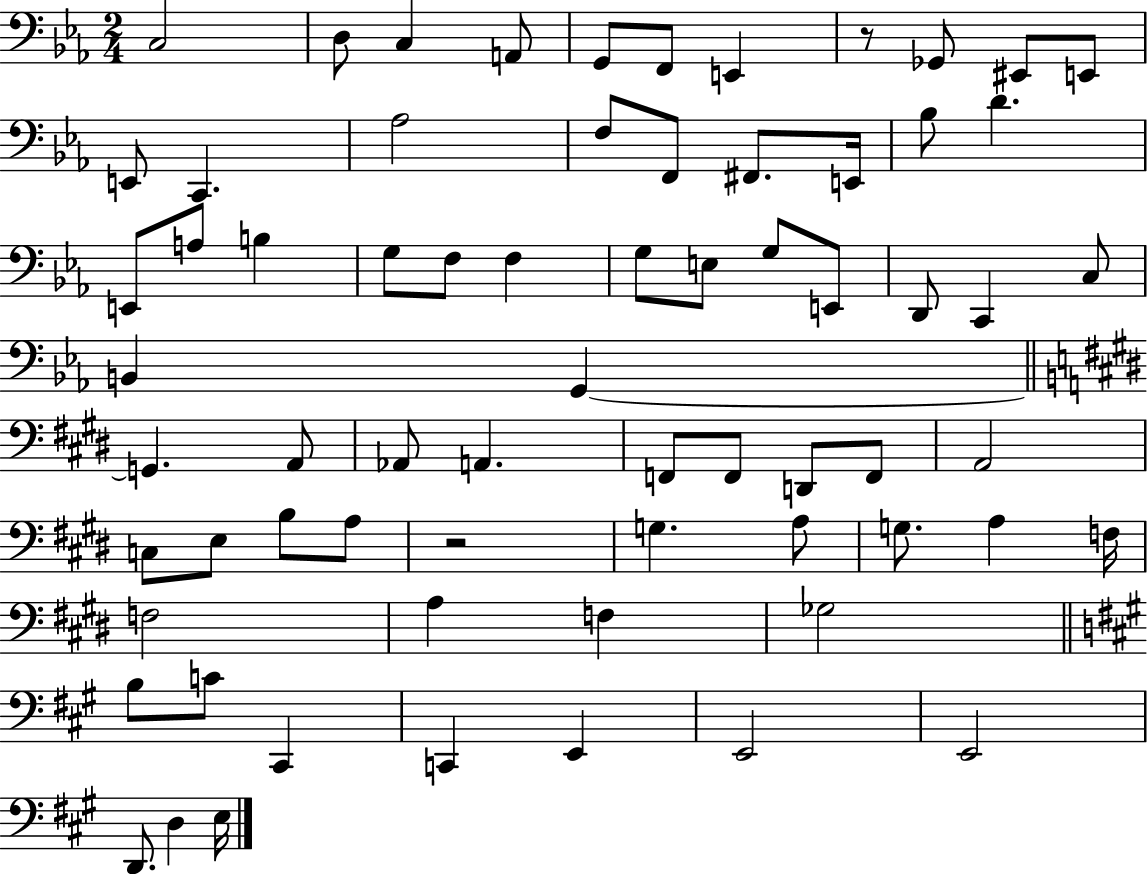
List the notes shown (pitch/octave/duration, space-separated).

C3/h D3/e C3/q A2/e G2/e F2/e E2/q R/e Gb2/e E#2/e E2/e E2/e C2/q. Ab3/h F3/e F2/e F#2/e. E2/s Bb3/e D4/q. E2/e A3/e B3/q G3/e F3/e F3/q G3/e E3/e G3/e E2/e D2/e C2/q C3/e B2/q G2/q G2/q. A2/e Ab2/e A2/q. F2/e F2/e D2/e F2/e A2/h C3/e E3/e B3/e A3/e R/h G3/q. A3/e G3/e. A3/q F3/s F3/h A3/q F3/q Gb3/h B3/e C4/e C#2/q C2/q E2/q E2/h E2/h D2/e. D3/q E3/s